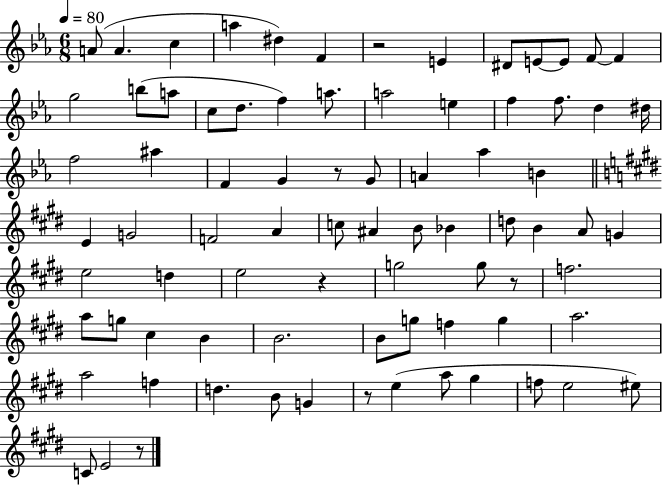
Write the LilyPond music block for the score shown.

{
  \clef treble
  \numericTimeSignature
  \time 6/8
  \key ees \major
  \tempo 4 = 80
  a'8( a'4. c''4 | a''4 dis''4) f'4 | r2 e'4 | dis'8 e'8~ e'8 f'8~ f'4 | \break g''2 b''8( a''8 | c''8 d''8. f''4) a''8. | a''2 e''4 | f''4 f''8. d''4 dis''16 | \break f''2 ais''4 | f'4 g'4 r8 g'8 | a'4 aes''4 b'4 | \bar "||" \break \key e \major e'4 g'2 | f'2 a'4 | c''8 ais'4 b'8 bes'4 | d''8 b'4 a'8 g'4 | \break e''2 d''4 | e''2 r4 | g''2 g''8 r8 | f''2. | \break a''8 g''8 cis''4 b'4 | b'2. | b'8 g''8 f''4 g''4 | a''2. | \break a''2 f''4 | d''4. b'8 g'4 | r8 e''4( a''8 gis''4 | f''8 e''2 eis''8) | \break c'8 e'2 r8 | \bar "|."
}